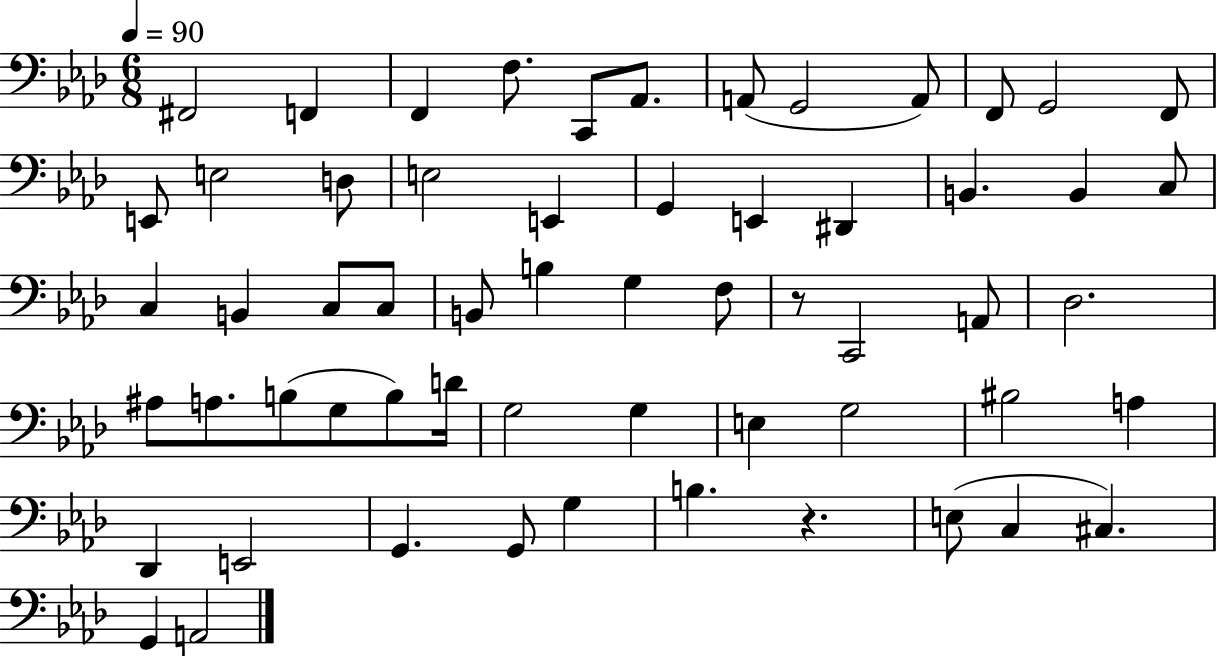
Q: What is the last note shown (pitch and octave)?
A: A2